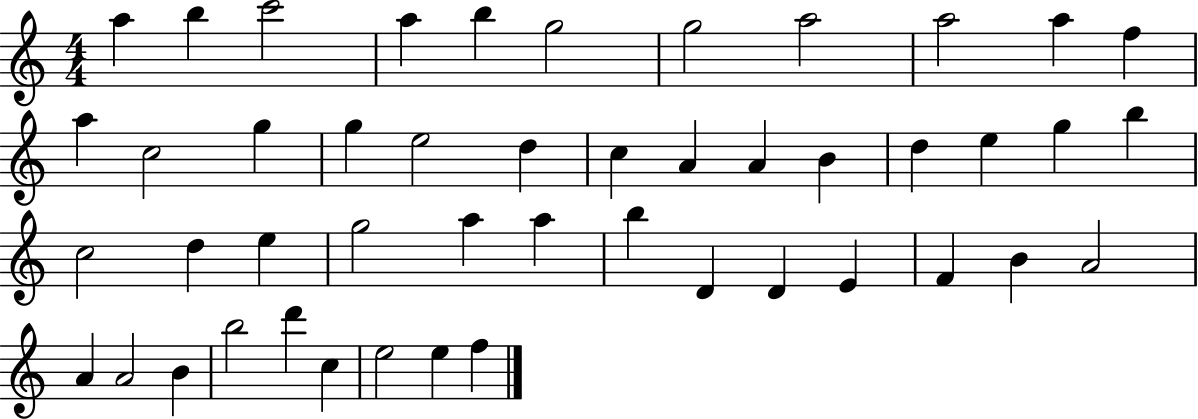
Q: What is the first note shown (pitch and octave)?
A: A5